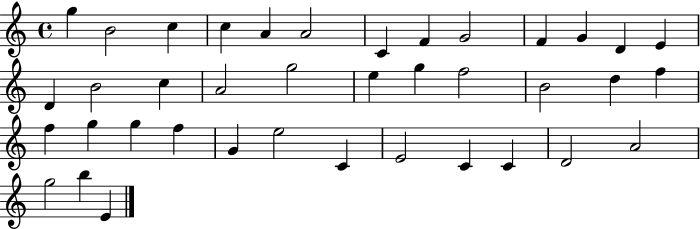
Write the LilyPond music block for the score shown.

{
  \clef treble
  \time 4/4
  \defaultTimeSignature
  \key c \major
  g''4 b'2 c''4 | c''4 a'4 a'2 | c'4 f'4 g'2 | f'4 g'4 d'4 e'4 | \break d'4 b'2 c''4 | a'2 g''2 | e''4 g''4 f''2 | b'2 d''4 f''4 | \break f''4 g''4 g''4 f''4 | g'4 e''2 c'4 | e'2 c'4 c'4 | d'2 a'2 | \break g''2 b''4 e'4 | \bar "|."
}